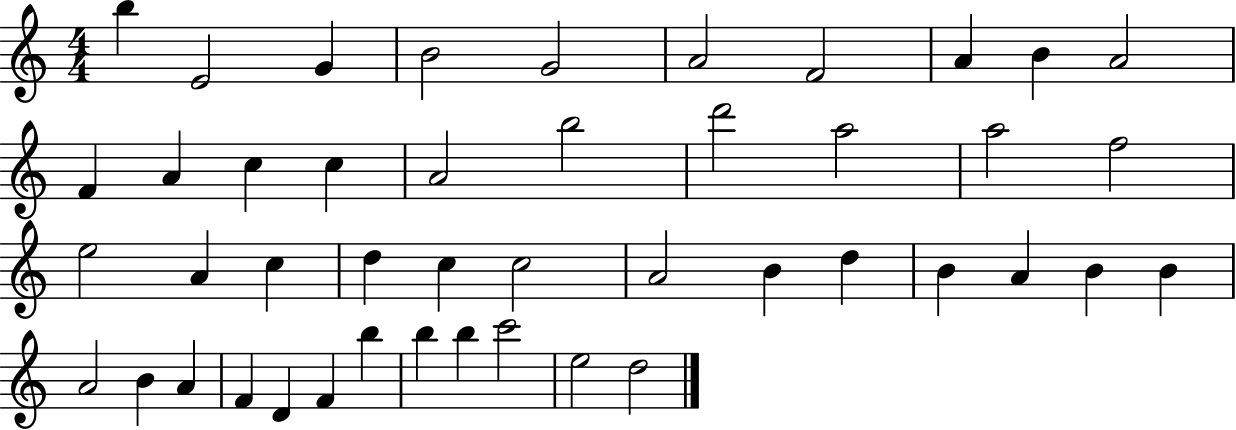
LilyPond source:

{
  \clef treble
  \numericTimeSignature
  \time 4/4
  \key c \major
  b''4 e'2 g'4 | b'2 g'2 | a'2 f'2 | a'4 b'4 a'2 | \break f'4 a'4 c''4 c''4 | a'2 b''2 | d'''2 a''2 | a''2 f''2 | \break e''2 a'4 c''4 | d''4 c''4 c''2 | a'2 b'4 d''4 | b'4 a'4 b'4 b'4 | \break a'2 b'4 a'4 | f'4 d'4 f'4 b''4 | b''4 b''4 c'''2 | e''2 d''2 | \break \bar "|."
}